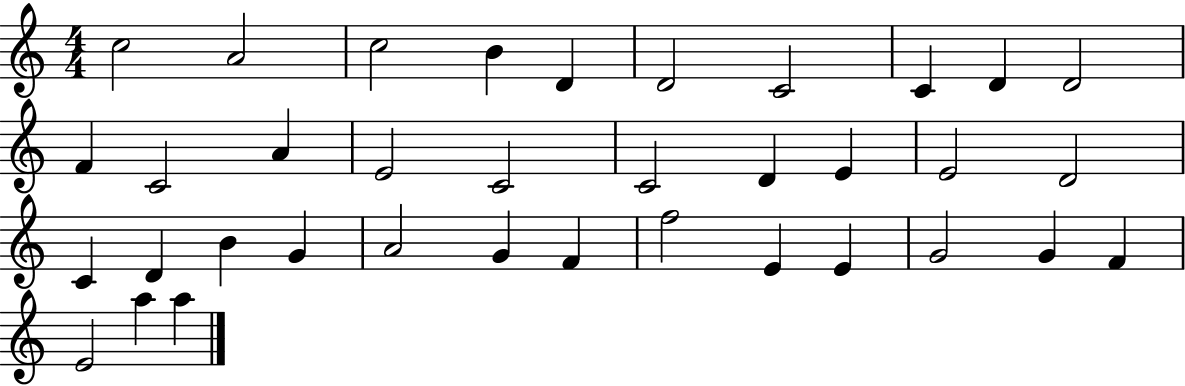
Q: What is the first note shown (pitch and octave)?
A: C5